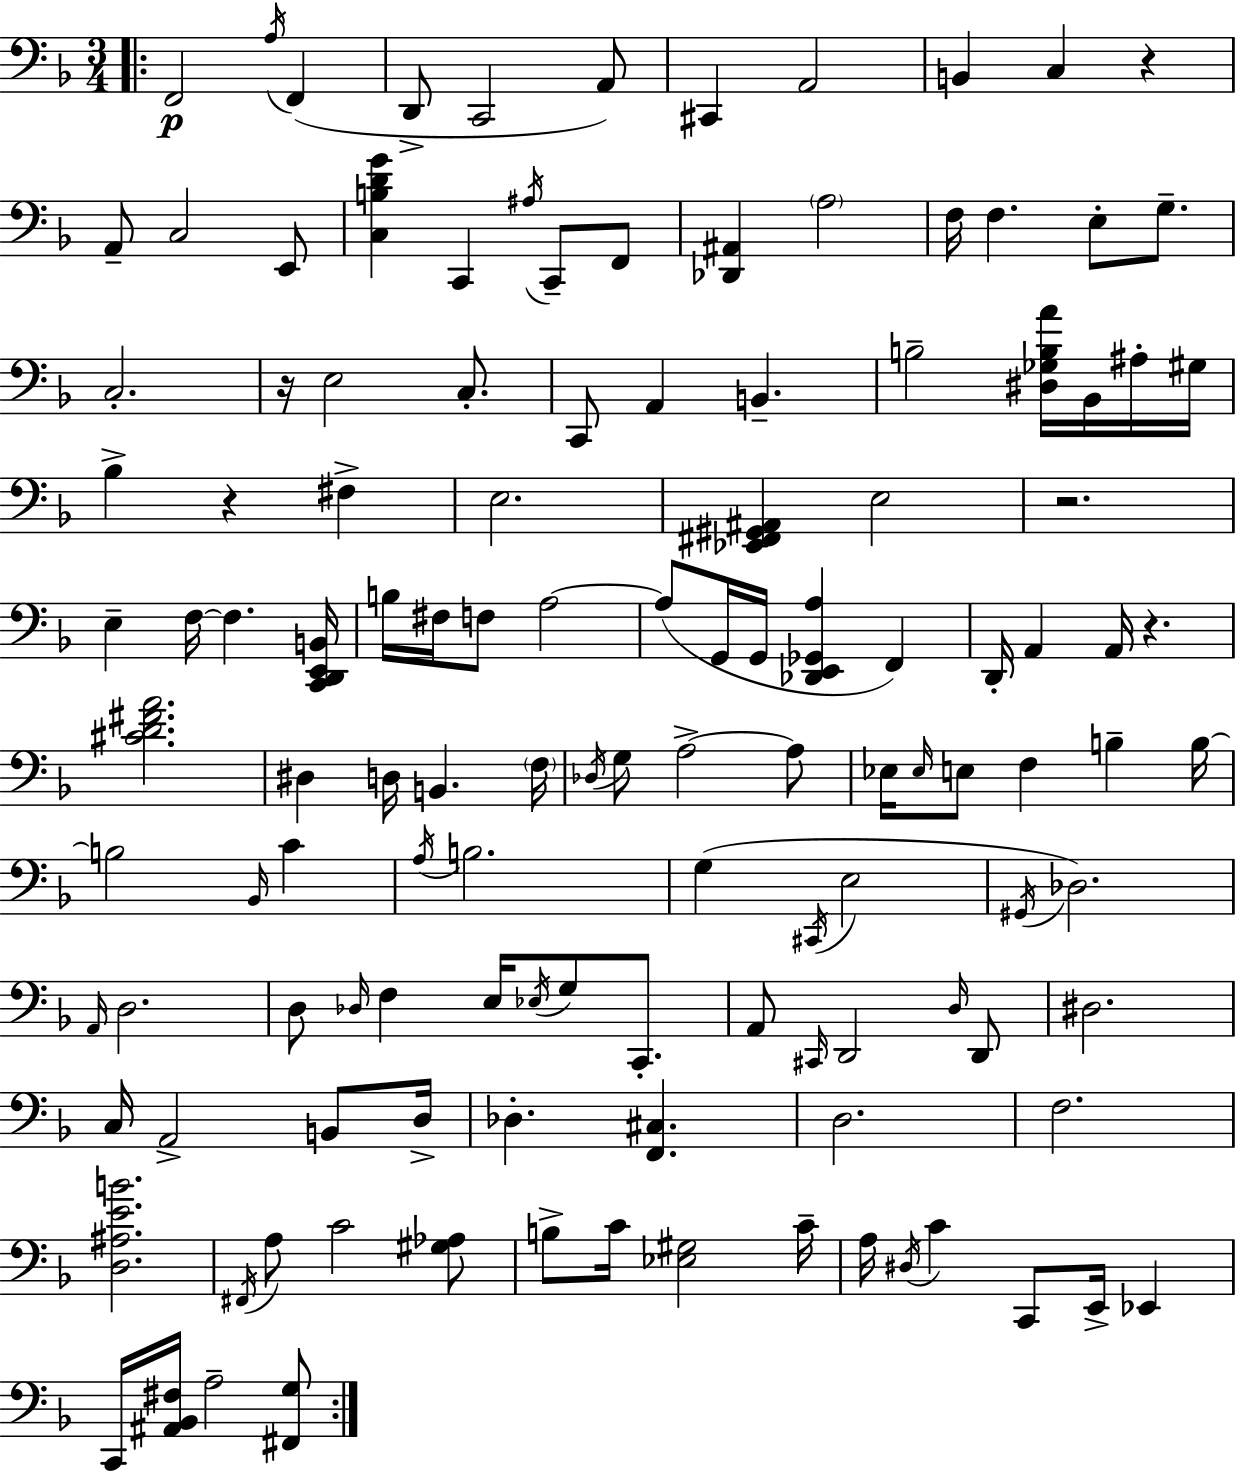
{
  \clef bass
  \numericTimeSignature
  \time 3/4
  \key f \major
  \repeat volta 2 { \bar ".|:" f,2\p \acciaccatura { a16 }( f,4 | d,8-> c,2 a,8) | cis,4 a,2 | b,4 c4 r4 | \break a,8-- c2 e,8 | <c b d' g'>4 c,4 \acciaccatura { ais16 } c,8-- f,8 | <des, ais,>4 \parenthesize a2 | f16 f4. e8-. g8.-- | \break c2.-. | r16 e2 c8.-. | c,8 a,4 b,4.-- | b2-- <dis ges b a'>16 bes,16 ais16-. gis16 | \break bes4-> r4 fis4-> | e2. | <ees, fis, gis, ais,>4 e2 | r2. | \break e4-- f16~ f4. <c, d, e, b,>16 | b16 fis16 f8 a2~ | a8( g,16 g,16 <des, e, ges, a>4 f,4) | d,16-. a,4 a,16 r4. | \break <cis' d' fis' a'>2. | dis4 d16 b,4. \parenthesize f16 | \acciaccatura { des16 } g8 a2->~ a8 | ees16 \grace { ees16 } e8 f4 b4-- b16~ | \break b2 \grace { bes,16 } c'4 | \acciaccatura { a16 } b2. | g4( \acciaccatura { cis,16 } e2 | \acciaccatura { gis,16 } des2.) | \break \grace { a,16 } d2. | d8 \grace { des16 } f4 e16 \acciaccatura { ees16 } g8 c,8.-. | a,8 \grace { cis,16 } d,2 \grace { d16 } d,8 | dis2. | \break c16 a,2-> b,8 d16-> | des4.-. <f, cis>4. | d2. | f2. | \break <d ais e' b'>2. | \acciaccatura { fis,16 } a8 c'2 <gis aes>8 | b8-> c'16 <ees gis>2 c'16-- | a16 \acciaccatura { dis16 } c'4 c,8 e,16-> ees,4 | \break c,16 <ais, bes, fis>16 a2-- <fis, g>8 | }
}